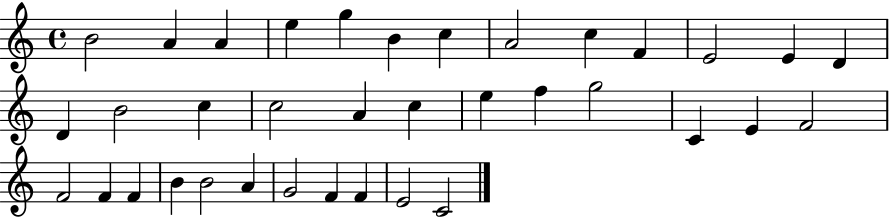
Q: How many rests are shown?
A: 0